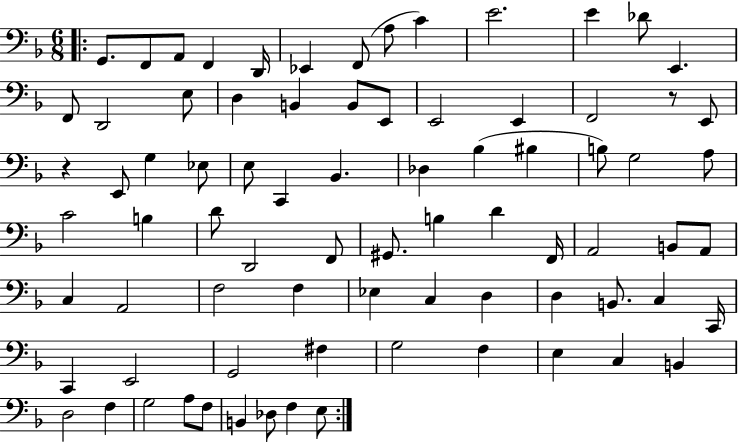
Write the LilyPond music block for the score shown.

{
  \clef bass
  \numericTimeSignature
  \time 6/8
  \key f \major
  \repeat volta 2 { \bar ".|:" g,8. f,8 a,8 f,4 d,16 | ees,4 f,8( a8 c'4) | e'2. | e'4 des'8 e,4. | \break f,8 d,2 e8 | d4 b,4 b,8 e,8 | e,2 e,4 | f,2 r8 e,8 | \break r4 e,8 g4 ees8 | e8 c,4 bes,4. | des4 bes4( bis4 | b8) g2 a8 | \break c'2 b4 | d'8 d,2 f,8 | gis,8. b4 d'4 f,16 | a,2 b,8 a,8 | \break c4 a,2 | f2 f4 | ees4 c4 d4 | d4 b,8. c4 c,16 | \break c,4 e,2 | g,2 fis4 | g2 f4 | e4 c4 b,4 | \break d2 f4 | g2 a8 f8 | b,4 des8 f4 e8 | }
}